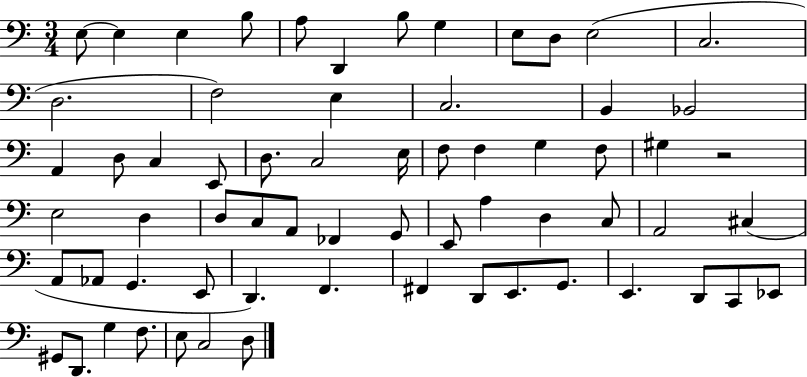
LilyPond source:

{
  \clef bass
  \numericTimeSignature
  \time 3/4
  \key c \major
  e8~ e4 e4 b8 | a8 d,4 b8 g4 | e8 d8 e2( | c2. | \break d2. | f2) e4 | c2. | b,4 bes,2 | \break a,4 d8 c4 e,8 | d8. c2 e16 | f8 f4 g4 f8 | gis4 r2 | \break e2 d4 | d8 c8 a,8 fes,4 g,8 | e,8 a4 d4 c8 | a,2 cis4( | \break a,8 aes,8 g,4. e,8 | d,4.) f,4. | fis,4 d,8 e,8. g,8. | e,4. d,8 c,8 ees,8 | \break gis,8 d,8. g4 f8. | e8 c2 d8 | \bar "|."
}